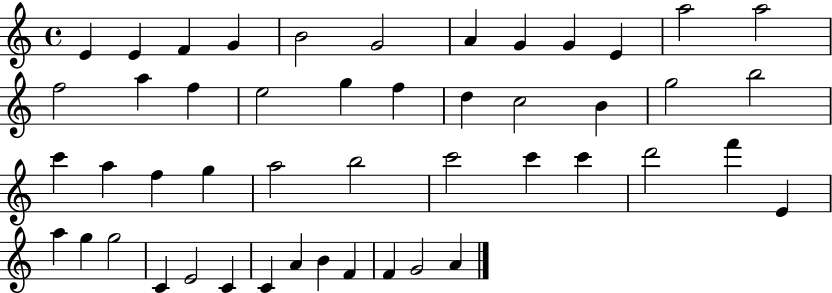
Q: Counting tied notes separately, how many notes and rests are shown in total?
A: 48